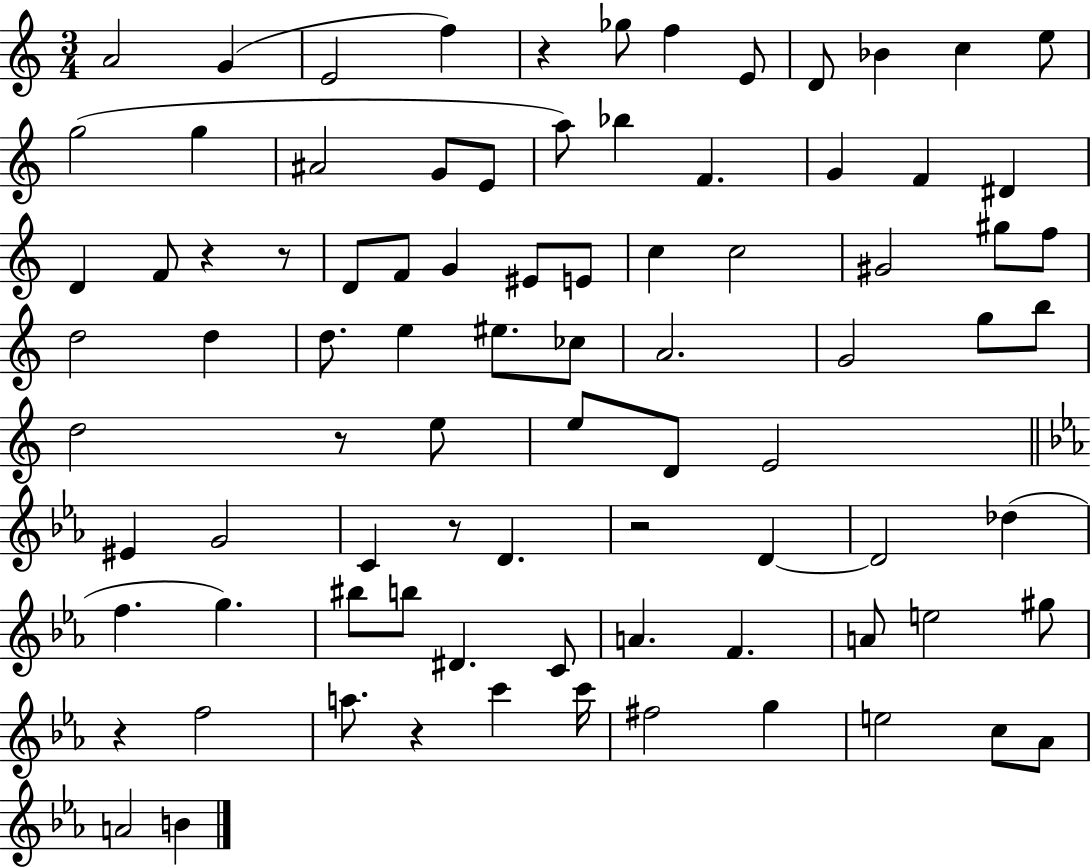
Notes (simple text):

A4/h G4/q E4/h F5/q R/q Gb5/e F5/q E4/e D4/e Bb4/q C5/q E5/e G5/h G5/q A#4/h G4/e E4/e A5/e Bb5/q F4/q. G4/q F4/q D#4/q D4/q F4/e R/q R/e D4/e F4/e G4/q E#4/e E4/e C5/q C5/h G#4/h G#5/e F5/e D5/h D5/q D5/e. E5/q E#5/e. Cb5/e A4/h. G4/h G5/e B5/e D5/h R/e E5/e E5/e D4/e E4/h E#4/q G4/h C4/q R/e D4/q. R/h D4/q D4/h Db5/q F5/q. G5/q. B#5/e B5/e D#4/q. C4/e A4/q. F4/q. A4/e E5/h G#5/e R/q F5/h A5/e. R/q C6/q C6/s F#5/h G5/q E5/h C5/e Ab4/e A4/h B4/q